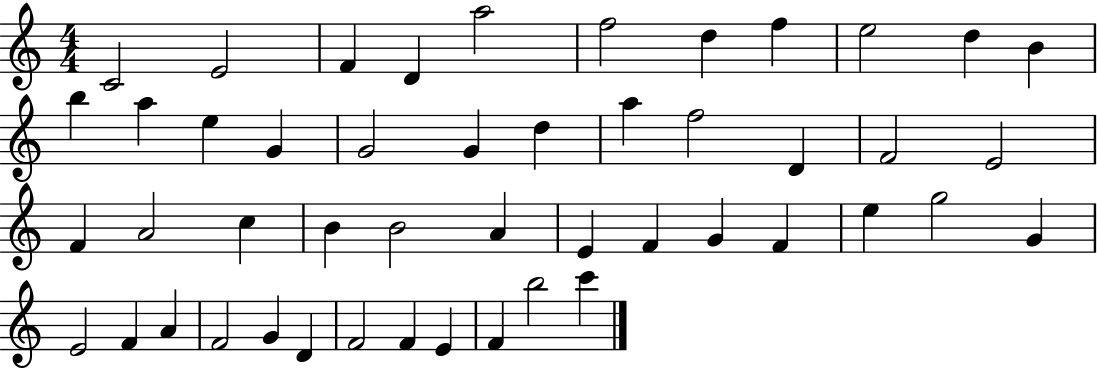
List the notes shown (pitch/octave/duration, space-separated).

C4/h E4/h F4/q D4/q A5/h F5/h D5/q F5/q E5/h D5/q B4/q B5/q A5/q E5/q G4/q G4/h G4/q D5/q A5/q F5/h D4/q F4/h E4/h F4/q A4/h C5/q B4/q B4/h A4/q E4/q F4/q G4/q F4/q E5/q G5/h G4/q E4/h F4/q A4/q F4/h G4/q D4/q F4/h F4/q E4/q F4/q B5/h C6/q